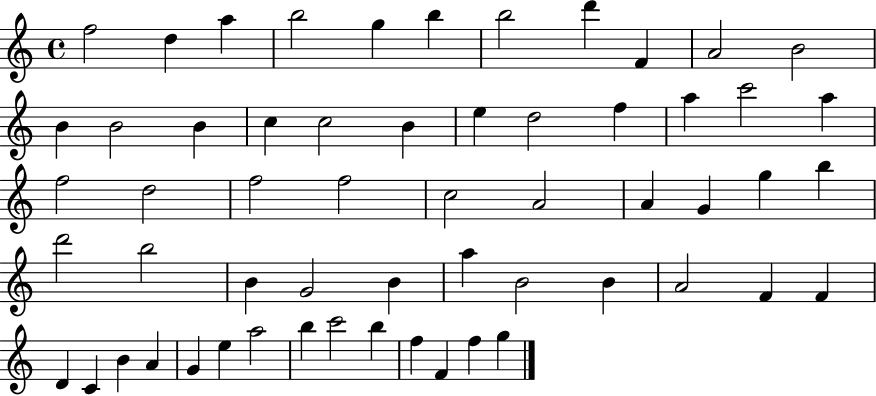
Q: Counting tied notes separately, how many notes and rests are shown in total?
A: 58